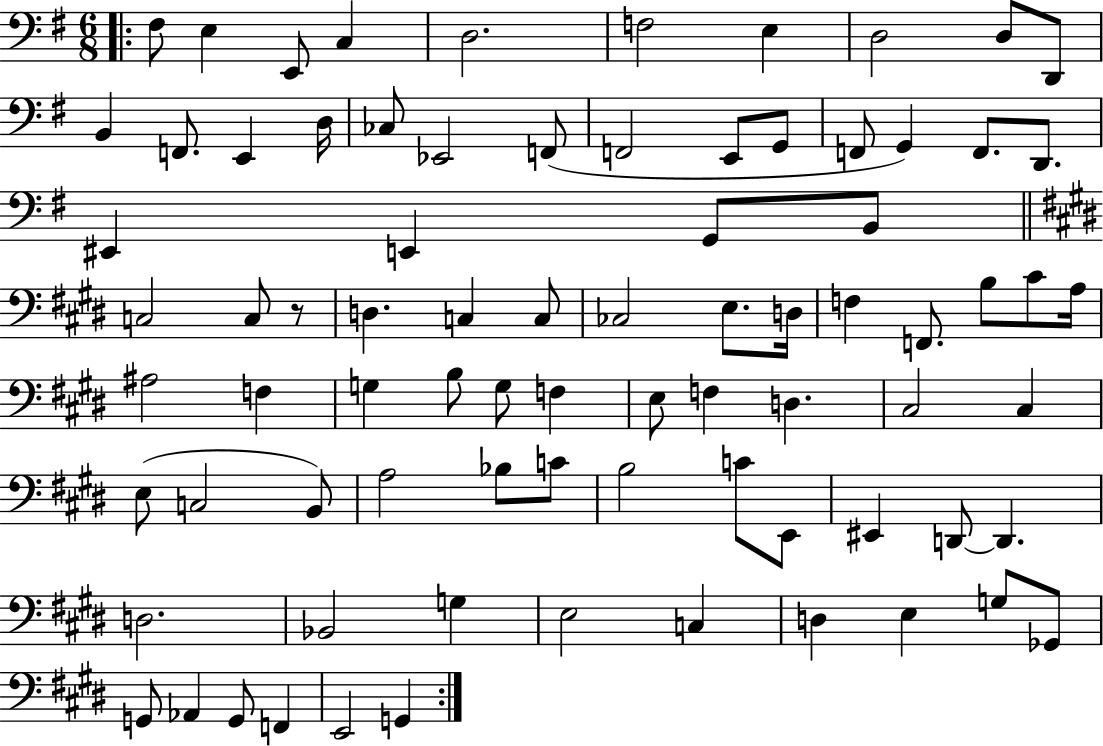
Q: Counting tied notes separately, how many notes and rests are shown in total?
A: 80